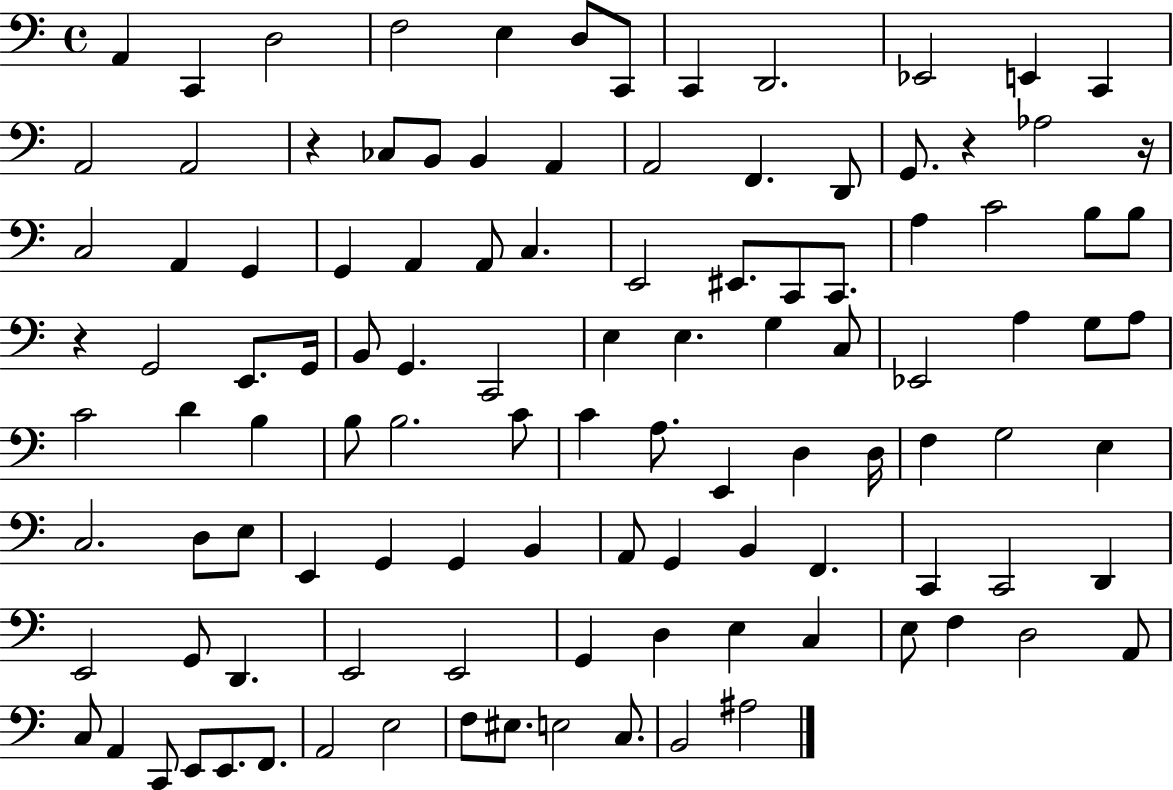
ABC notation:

X:1
T:
M:C
L:1/8
K:C clef=bass
A,,2 C,,2 D,4 | F,4 E,2 D, C,, | C,,2 D,,6 | _E,,4 =E,,2 C,,2 |
A,,4 A,,4 | z2 _C, B,, B,,2 A,,2 | A,,4 F,,3 D,, | G,,3/2 z2 _A,4 z/2 |
C,4 A,,2 G,,2 | G,,2 A,,2 A,, C,3 | E,,4 ^E,,3/2 C,, C,,3/2 | A,2 C4 B, B, |
z2 G,,4 E,,3/2 G,,/2 | B,, G,,3 C,,4 | E,2 E,3 G,2 C, | _E,,4 A,2 G, A, |
C4 D2 B,2 | B, B,6 C | C2 A,3/2 E,,2 D,2 D,/2 | F,2 G,4 E,2 |
C,6 D, E, | E,,2 G,,2 G,,2 B,,2 | A,, G,,2 B,,2 F,,3 | C,,2 C,,4 D,,2 |
E,,4 G,, D,,3 | E,,4 E,,4 | G,,2 D,2 E,2 C,2 | E, F,2 D,4 A,, |
C, A,,2 C,, E,, E,,3/2 F,,3/2 | A,,4 E,4 | F, ^E,3/2 =E,4 C,3/2 | B,,4 ^A,4 |]